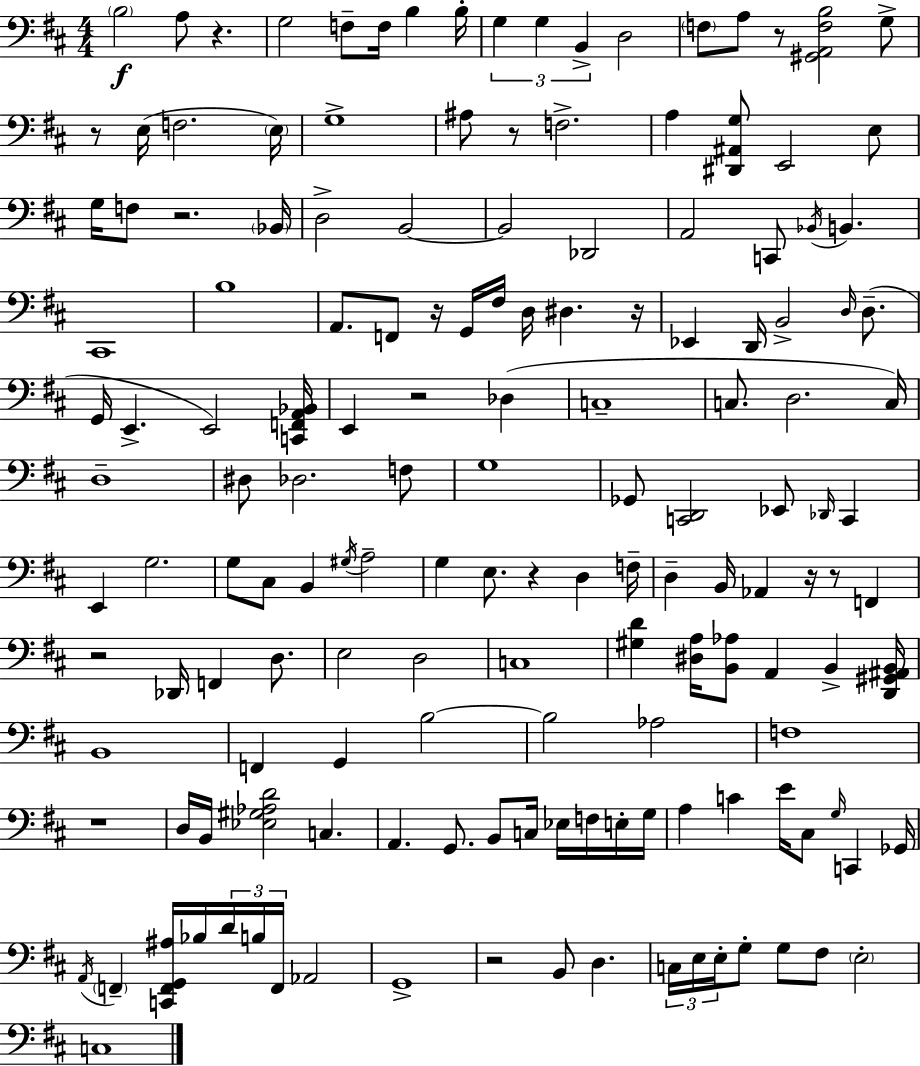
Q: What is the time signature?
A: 4/4